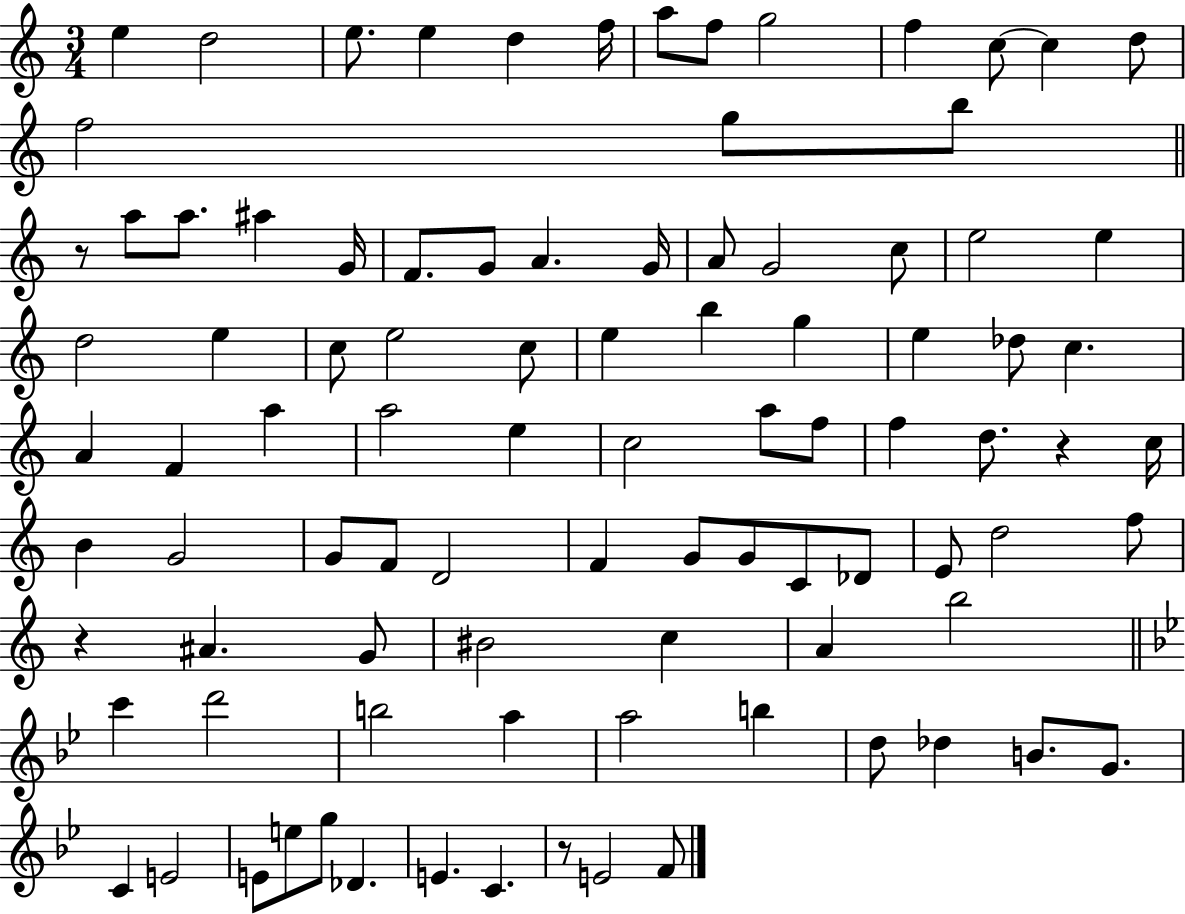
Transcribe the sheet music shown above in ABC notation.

X:1
T:
M:3/4
L:1/8
K:C
e2 d4 | e3/2 e2 d2 f/2 | a f g4 | f2 c- c2 d |
f4 g b ||
K:Am
z a a3/2 ^a2 G/2 | F3/2 G A3 G/2 | A G4 c | e4 e2 |
d4 e2 | c e4 c | e2 b2 g2 | e2 _d c3 |
A2 F2 a2 | a4 e2 | c4 a f | f2 d3/2 z2 c/2 |
B2 G4 | G F D4 | F2 G G C _D | E d4 f |
z2 ^A3 G | ^B4 c2 | A2 b4 ||
K:Bb
c'2 d'4 | =b4 a2 | a4 =b2 | d _d2 =B3/2 G3/2 |
C2 =E4 | =E =e g _D3 | =E3 C3 | z =E4 F |]